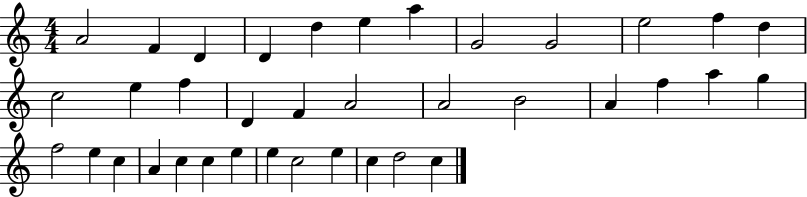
X:1
T:
M:4/4
L:1/8
K:C
A4 F2 D2 | D2 d2 e2 a2 | G4 G4 | e4 f2 d2 |
c4 e2 f2 | D2 F2 A4 | A4 B4 | A2 f2 a2 g2 |
f4 e2 c2 | A2 c2 c2 e2 | e2 c4 e2 | c2 d4 c2 |]